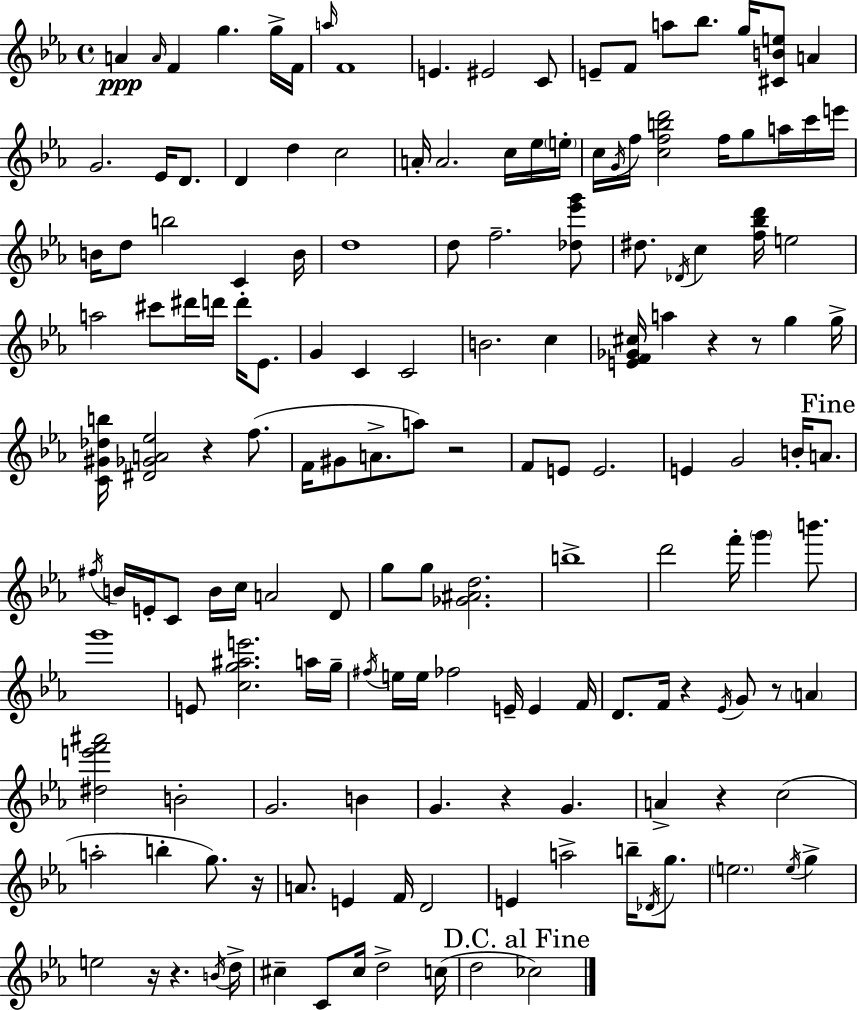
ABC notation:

X:1
T:
M:C
L:1/8
K:Cm
!ppp!=A2 {=A/2} F2 g3 !accent!g/2 F/2 | {=a/2} F8 | =E3 ^E4 C | !tenuto!=E F =a b3/2 g/2 [^C=B=e] =A2 |
G6 E/2 D3/2 | D2 d2 c4 | .=A/2 =A6 c/2 e/2 .=e/2 | c/2 {/G/2} f/2 [cf=bd']4 f/2 g =a/2 c'/2 =e'/2 |
=B/2 d =b4 C2 =B/2 | d8 | d !tenuto!f6 [_de'g'] | ^d3/2 {/_D/2} c2 [fb=d']/2 =e4 |
=a4 ^c' ^d'/2 =d'/2 .=d'/2 E3/2 | G2 C2 C4 | =B6 c2 | [=EF_G^c]/2 =a2 z2 z =g2 !accent!=g/2 |
[C^G_d=b]/2 [^D_G=Ae]4 z2 (f3/2 | F/2 ^G !accent!=A3/2 =a) z4 | F =E =E6 | =E2 G4 .=B/2 =A3/2 "^Fine"|
{/^f/2} =B/2 .=E/2 C =B/2 c/2 =A4 D | g g [_G^Ad]6 | !accent!=b8 | d'4 .f'/2 g'2 =b'3/2 |
g'8 | =E [cg^a=e']6 =a/2 !tenuto!g/2 | {/^f/2} =e/2 =e/2 _f4 !tenuto!=E/2 =E2 =F/2 | D3/2 F/2 z2 {/E/2} G z =A2 |
[^d=e'f'^a']4 .=B4 | G6 =B2 | G3 z2 G3 | !accent!=A2 z2 (c4 |
.=a4 .=b2 g3/2) z/2 | =A3/2 =E2 F/2 D4 | =E2 !accent!=a4 !tenuto!=b/2 {/_D/2} g3/2 | =e6 {/=e/2} !accent!g2 |
=e4 z/2 z3 {/=B/2} !accent!d/2 | !tenuto!^c2 =C ^c/2 !accent!d4 (=c/2 | d4 _c4) "^D.C. al Fine"|]